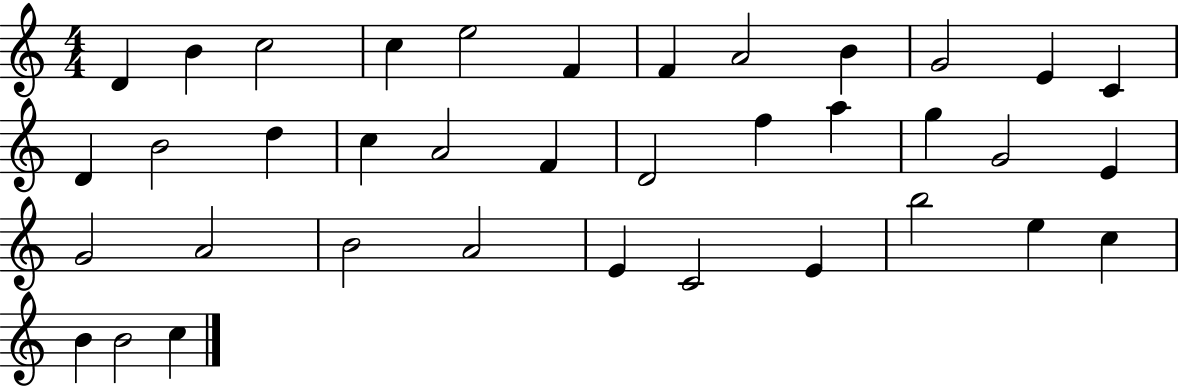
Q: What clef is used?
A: treble